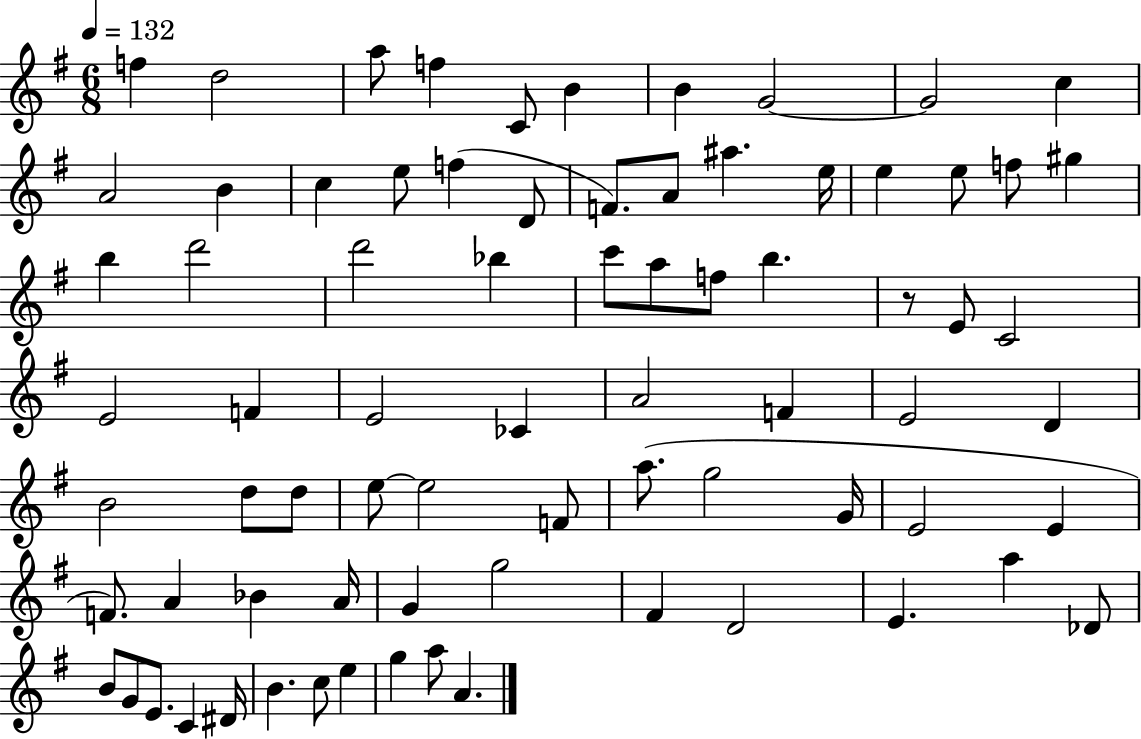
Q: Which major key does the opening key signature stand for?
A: G major